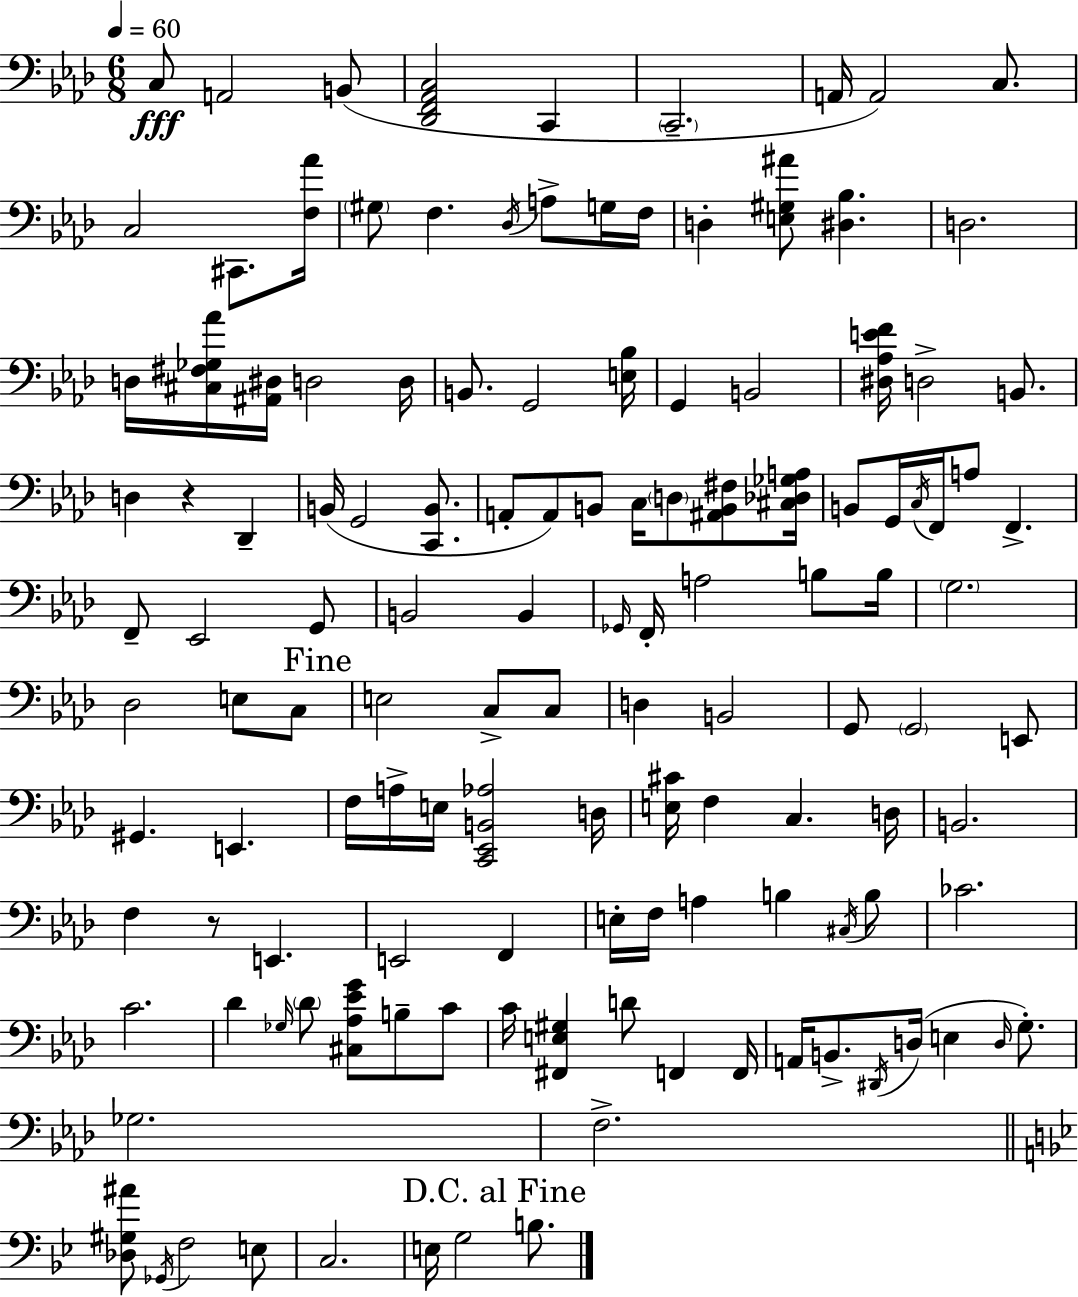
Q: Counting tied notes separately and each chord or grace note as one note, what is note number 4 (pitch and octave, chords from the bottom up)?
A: [Db2,F2,Ab2,C3]